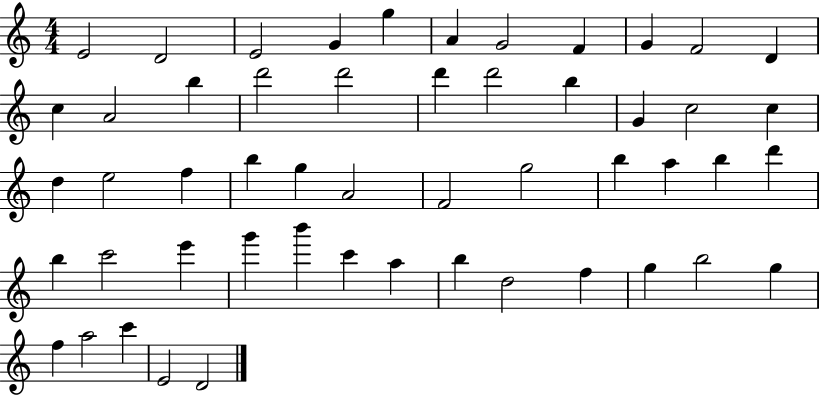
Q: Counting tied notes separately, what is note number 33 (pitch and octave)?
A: B5